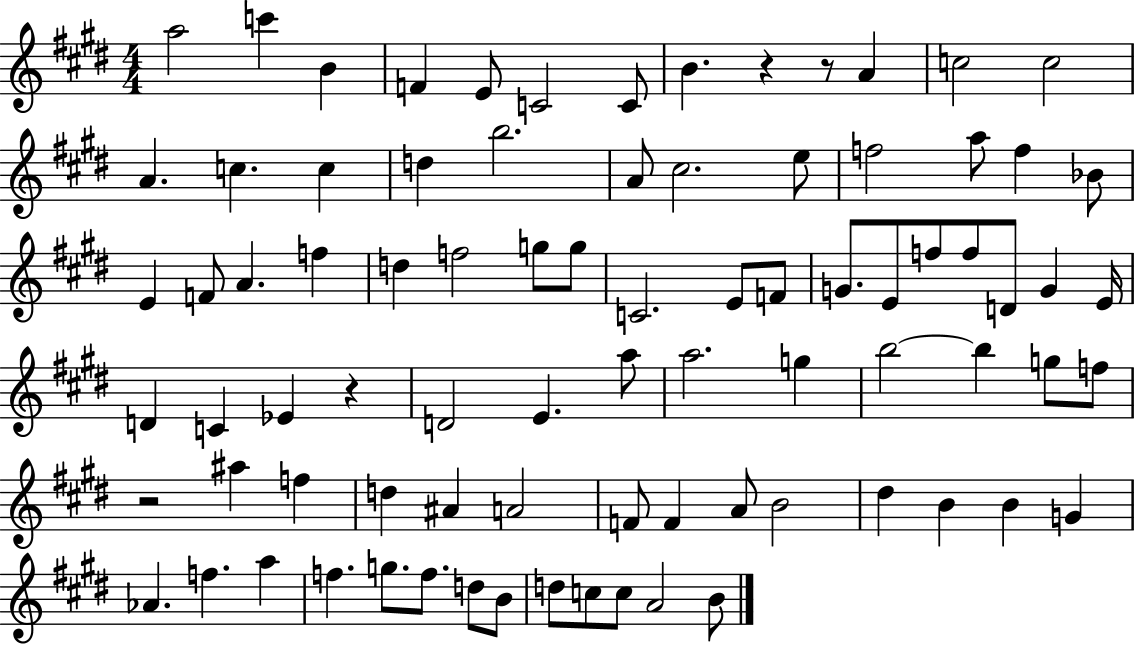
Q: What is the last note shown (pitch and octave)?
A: B4